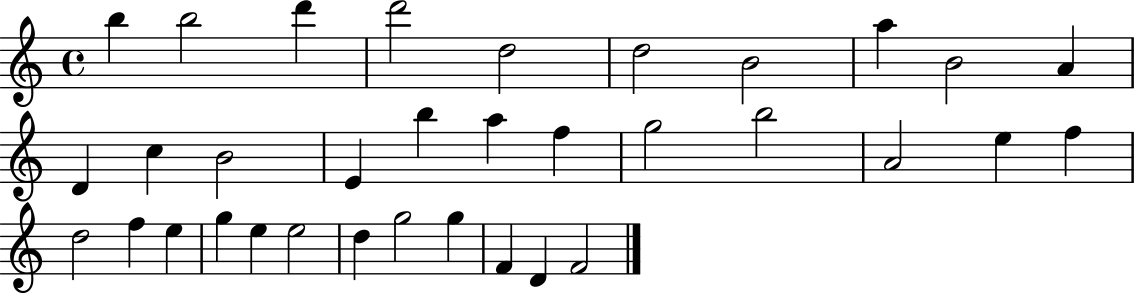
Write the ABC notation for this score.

X:1
T:
M:C
L:1/8
K:C
b2 b4 d'2 | d'4 d4 | d4 B4 | a2 B4 A2 |
D2 c2 B4 | E2 b2 a2 f2 | g4 b4 | A4 e2 f2 |
d4 f2 e2 | g2 e2 e4 | d2 g4 g2 | F2 D2 F4 |]